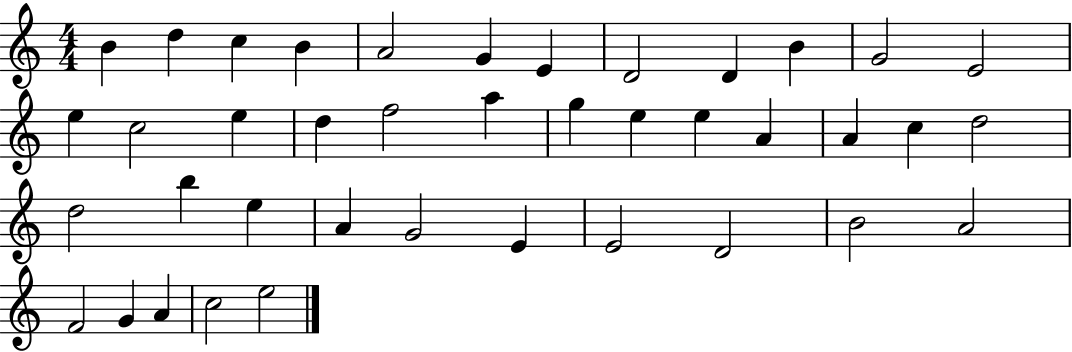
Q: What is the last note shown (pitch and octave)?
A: E5